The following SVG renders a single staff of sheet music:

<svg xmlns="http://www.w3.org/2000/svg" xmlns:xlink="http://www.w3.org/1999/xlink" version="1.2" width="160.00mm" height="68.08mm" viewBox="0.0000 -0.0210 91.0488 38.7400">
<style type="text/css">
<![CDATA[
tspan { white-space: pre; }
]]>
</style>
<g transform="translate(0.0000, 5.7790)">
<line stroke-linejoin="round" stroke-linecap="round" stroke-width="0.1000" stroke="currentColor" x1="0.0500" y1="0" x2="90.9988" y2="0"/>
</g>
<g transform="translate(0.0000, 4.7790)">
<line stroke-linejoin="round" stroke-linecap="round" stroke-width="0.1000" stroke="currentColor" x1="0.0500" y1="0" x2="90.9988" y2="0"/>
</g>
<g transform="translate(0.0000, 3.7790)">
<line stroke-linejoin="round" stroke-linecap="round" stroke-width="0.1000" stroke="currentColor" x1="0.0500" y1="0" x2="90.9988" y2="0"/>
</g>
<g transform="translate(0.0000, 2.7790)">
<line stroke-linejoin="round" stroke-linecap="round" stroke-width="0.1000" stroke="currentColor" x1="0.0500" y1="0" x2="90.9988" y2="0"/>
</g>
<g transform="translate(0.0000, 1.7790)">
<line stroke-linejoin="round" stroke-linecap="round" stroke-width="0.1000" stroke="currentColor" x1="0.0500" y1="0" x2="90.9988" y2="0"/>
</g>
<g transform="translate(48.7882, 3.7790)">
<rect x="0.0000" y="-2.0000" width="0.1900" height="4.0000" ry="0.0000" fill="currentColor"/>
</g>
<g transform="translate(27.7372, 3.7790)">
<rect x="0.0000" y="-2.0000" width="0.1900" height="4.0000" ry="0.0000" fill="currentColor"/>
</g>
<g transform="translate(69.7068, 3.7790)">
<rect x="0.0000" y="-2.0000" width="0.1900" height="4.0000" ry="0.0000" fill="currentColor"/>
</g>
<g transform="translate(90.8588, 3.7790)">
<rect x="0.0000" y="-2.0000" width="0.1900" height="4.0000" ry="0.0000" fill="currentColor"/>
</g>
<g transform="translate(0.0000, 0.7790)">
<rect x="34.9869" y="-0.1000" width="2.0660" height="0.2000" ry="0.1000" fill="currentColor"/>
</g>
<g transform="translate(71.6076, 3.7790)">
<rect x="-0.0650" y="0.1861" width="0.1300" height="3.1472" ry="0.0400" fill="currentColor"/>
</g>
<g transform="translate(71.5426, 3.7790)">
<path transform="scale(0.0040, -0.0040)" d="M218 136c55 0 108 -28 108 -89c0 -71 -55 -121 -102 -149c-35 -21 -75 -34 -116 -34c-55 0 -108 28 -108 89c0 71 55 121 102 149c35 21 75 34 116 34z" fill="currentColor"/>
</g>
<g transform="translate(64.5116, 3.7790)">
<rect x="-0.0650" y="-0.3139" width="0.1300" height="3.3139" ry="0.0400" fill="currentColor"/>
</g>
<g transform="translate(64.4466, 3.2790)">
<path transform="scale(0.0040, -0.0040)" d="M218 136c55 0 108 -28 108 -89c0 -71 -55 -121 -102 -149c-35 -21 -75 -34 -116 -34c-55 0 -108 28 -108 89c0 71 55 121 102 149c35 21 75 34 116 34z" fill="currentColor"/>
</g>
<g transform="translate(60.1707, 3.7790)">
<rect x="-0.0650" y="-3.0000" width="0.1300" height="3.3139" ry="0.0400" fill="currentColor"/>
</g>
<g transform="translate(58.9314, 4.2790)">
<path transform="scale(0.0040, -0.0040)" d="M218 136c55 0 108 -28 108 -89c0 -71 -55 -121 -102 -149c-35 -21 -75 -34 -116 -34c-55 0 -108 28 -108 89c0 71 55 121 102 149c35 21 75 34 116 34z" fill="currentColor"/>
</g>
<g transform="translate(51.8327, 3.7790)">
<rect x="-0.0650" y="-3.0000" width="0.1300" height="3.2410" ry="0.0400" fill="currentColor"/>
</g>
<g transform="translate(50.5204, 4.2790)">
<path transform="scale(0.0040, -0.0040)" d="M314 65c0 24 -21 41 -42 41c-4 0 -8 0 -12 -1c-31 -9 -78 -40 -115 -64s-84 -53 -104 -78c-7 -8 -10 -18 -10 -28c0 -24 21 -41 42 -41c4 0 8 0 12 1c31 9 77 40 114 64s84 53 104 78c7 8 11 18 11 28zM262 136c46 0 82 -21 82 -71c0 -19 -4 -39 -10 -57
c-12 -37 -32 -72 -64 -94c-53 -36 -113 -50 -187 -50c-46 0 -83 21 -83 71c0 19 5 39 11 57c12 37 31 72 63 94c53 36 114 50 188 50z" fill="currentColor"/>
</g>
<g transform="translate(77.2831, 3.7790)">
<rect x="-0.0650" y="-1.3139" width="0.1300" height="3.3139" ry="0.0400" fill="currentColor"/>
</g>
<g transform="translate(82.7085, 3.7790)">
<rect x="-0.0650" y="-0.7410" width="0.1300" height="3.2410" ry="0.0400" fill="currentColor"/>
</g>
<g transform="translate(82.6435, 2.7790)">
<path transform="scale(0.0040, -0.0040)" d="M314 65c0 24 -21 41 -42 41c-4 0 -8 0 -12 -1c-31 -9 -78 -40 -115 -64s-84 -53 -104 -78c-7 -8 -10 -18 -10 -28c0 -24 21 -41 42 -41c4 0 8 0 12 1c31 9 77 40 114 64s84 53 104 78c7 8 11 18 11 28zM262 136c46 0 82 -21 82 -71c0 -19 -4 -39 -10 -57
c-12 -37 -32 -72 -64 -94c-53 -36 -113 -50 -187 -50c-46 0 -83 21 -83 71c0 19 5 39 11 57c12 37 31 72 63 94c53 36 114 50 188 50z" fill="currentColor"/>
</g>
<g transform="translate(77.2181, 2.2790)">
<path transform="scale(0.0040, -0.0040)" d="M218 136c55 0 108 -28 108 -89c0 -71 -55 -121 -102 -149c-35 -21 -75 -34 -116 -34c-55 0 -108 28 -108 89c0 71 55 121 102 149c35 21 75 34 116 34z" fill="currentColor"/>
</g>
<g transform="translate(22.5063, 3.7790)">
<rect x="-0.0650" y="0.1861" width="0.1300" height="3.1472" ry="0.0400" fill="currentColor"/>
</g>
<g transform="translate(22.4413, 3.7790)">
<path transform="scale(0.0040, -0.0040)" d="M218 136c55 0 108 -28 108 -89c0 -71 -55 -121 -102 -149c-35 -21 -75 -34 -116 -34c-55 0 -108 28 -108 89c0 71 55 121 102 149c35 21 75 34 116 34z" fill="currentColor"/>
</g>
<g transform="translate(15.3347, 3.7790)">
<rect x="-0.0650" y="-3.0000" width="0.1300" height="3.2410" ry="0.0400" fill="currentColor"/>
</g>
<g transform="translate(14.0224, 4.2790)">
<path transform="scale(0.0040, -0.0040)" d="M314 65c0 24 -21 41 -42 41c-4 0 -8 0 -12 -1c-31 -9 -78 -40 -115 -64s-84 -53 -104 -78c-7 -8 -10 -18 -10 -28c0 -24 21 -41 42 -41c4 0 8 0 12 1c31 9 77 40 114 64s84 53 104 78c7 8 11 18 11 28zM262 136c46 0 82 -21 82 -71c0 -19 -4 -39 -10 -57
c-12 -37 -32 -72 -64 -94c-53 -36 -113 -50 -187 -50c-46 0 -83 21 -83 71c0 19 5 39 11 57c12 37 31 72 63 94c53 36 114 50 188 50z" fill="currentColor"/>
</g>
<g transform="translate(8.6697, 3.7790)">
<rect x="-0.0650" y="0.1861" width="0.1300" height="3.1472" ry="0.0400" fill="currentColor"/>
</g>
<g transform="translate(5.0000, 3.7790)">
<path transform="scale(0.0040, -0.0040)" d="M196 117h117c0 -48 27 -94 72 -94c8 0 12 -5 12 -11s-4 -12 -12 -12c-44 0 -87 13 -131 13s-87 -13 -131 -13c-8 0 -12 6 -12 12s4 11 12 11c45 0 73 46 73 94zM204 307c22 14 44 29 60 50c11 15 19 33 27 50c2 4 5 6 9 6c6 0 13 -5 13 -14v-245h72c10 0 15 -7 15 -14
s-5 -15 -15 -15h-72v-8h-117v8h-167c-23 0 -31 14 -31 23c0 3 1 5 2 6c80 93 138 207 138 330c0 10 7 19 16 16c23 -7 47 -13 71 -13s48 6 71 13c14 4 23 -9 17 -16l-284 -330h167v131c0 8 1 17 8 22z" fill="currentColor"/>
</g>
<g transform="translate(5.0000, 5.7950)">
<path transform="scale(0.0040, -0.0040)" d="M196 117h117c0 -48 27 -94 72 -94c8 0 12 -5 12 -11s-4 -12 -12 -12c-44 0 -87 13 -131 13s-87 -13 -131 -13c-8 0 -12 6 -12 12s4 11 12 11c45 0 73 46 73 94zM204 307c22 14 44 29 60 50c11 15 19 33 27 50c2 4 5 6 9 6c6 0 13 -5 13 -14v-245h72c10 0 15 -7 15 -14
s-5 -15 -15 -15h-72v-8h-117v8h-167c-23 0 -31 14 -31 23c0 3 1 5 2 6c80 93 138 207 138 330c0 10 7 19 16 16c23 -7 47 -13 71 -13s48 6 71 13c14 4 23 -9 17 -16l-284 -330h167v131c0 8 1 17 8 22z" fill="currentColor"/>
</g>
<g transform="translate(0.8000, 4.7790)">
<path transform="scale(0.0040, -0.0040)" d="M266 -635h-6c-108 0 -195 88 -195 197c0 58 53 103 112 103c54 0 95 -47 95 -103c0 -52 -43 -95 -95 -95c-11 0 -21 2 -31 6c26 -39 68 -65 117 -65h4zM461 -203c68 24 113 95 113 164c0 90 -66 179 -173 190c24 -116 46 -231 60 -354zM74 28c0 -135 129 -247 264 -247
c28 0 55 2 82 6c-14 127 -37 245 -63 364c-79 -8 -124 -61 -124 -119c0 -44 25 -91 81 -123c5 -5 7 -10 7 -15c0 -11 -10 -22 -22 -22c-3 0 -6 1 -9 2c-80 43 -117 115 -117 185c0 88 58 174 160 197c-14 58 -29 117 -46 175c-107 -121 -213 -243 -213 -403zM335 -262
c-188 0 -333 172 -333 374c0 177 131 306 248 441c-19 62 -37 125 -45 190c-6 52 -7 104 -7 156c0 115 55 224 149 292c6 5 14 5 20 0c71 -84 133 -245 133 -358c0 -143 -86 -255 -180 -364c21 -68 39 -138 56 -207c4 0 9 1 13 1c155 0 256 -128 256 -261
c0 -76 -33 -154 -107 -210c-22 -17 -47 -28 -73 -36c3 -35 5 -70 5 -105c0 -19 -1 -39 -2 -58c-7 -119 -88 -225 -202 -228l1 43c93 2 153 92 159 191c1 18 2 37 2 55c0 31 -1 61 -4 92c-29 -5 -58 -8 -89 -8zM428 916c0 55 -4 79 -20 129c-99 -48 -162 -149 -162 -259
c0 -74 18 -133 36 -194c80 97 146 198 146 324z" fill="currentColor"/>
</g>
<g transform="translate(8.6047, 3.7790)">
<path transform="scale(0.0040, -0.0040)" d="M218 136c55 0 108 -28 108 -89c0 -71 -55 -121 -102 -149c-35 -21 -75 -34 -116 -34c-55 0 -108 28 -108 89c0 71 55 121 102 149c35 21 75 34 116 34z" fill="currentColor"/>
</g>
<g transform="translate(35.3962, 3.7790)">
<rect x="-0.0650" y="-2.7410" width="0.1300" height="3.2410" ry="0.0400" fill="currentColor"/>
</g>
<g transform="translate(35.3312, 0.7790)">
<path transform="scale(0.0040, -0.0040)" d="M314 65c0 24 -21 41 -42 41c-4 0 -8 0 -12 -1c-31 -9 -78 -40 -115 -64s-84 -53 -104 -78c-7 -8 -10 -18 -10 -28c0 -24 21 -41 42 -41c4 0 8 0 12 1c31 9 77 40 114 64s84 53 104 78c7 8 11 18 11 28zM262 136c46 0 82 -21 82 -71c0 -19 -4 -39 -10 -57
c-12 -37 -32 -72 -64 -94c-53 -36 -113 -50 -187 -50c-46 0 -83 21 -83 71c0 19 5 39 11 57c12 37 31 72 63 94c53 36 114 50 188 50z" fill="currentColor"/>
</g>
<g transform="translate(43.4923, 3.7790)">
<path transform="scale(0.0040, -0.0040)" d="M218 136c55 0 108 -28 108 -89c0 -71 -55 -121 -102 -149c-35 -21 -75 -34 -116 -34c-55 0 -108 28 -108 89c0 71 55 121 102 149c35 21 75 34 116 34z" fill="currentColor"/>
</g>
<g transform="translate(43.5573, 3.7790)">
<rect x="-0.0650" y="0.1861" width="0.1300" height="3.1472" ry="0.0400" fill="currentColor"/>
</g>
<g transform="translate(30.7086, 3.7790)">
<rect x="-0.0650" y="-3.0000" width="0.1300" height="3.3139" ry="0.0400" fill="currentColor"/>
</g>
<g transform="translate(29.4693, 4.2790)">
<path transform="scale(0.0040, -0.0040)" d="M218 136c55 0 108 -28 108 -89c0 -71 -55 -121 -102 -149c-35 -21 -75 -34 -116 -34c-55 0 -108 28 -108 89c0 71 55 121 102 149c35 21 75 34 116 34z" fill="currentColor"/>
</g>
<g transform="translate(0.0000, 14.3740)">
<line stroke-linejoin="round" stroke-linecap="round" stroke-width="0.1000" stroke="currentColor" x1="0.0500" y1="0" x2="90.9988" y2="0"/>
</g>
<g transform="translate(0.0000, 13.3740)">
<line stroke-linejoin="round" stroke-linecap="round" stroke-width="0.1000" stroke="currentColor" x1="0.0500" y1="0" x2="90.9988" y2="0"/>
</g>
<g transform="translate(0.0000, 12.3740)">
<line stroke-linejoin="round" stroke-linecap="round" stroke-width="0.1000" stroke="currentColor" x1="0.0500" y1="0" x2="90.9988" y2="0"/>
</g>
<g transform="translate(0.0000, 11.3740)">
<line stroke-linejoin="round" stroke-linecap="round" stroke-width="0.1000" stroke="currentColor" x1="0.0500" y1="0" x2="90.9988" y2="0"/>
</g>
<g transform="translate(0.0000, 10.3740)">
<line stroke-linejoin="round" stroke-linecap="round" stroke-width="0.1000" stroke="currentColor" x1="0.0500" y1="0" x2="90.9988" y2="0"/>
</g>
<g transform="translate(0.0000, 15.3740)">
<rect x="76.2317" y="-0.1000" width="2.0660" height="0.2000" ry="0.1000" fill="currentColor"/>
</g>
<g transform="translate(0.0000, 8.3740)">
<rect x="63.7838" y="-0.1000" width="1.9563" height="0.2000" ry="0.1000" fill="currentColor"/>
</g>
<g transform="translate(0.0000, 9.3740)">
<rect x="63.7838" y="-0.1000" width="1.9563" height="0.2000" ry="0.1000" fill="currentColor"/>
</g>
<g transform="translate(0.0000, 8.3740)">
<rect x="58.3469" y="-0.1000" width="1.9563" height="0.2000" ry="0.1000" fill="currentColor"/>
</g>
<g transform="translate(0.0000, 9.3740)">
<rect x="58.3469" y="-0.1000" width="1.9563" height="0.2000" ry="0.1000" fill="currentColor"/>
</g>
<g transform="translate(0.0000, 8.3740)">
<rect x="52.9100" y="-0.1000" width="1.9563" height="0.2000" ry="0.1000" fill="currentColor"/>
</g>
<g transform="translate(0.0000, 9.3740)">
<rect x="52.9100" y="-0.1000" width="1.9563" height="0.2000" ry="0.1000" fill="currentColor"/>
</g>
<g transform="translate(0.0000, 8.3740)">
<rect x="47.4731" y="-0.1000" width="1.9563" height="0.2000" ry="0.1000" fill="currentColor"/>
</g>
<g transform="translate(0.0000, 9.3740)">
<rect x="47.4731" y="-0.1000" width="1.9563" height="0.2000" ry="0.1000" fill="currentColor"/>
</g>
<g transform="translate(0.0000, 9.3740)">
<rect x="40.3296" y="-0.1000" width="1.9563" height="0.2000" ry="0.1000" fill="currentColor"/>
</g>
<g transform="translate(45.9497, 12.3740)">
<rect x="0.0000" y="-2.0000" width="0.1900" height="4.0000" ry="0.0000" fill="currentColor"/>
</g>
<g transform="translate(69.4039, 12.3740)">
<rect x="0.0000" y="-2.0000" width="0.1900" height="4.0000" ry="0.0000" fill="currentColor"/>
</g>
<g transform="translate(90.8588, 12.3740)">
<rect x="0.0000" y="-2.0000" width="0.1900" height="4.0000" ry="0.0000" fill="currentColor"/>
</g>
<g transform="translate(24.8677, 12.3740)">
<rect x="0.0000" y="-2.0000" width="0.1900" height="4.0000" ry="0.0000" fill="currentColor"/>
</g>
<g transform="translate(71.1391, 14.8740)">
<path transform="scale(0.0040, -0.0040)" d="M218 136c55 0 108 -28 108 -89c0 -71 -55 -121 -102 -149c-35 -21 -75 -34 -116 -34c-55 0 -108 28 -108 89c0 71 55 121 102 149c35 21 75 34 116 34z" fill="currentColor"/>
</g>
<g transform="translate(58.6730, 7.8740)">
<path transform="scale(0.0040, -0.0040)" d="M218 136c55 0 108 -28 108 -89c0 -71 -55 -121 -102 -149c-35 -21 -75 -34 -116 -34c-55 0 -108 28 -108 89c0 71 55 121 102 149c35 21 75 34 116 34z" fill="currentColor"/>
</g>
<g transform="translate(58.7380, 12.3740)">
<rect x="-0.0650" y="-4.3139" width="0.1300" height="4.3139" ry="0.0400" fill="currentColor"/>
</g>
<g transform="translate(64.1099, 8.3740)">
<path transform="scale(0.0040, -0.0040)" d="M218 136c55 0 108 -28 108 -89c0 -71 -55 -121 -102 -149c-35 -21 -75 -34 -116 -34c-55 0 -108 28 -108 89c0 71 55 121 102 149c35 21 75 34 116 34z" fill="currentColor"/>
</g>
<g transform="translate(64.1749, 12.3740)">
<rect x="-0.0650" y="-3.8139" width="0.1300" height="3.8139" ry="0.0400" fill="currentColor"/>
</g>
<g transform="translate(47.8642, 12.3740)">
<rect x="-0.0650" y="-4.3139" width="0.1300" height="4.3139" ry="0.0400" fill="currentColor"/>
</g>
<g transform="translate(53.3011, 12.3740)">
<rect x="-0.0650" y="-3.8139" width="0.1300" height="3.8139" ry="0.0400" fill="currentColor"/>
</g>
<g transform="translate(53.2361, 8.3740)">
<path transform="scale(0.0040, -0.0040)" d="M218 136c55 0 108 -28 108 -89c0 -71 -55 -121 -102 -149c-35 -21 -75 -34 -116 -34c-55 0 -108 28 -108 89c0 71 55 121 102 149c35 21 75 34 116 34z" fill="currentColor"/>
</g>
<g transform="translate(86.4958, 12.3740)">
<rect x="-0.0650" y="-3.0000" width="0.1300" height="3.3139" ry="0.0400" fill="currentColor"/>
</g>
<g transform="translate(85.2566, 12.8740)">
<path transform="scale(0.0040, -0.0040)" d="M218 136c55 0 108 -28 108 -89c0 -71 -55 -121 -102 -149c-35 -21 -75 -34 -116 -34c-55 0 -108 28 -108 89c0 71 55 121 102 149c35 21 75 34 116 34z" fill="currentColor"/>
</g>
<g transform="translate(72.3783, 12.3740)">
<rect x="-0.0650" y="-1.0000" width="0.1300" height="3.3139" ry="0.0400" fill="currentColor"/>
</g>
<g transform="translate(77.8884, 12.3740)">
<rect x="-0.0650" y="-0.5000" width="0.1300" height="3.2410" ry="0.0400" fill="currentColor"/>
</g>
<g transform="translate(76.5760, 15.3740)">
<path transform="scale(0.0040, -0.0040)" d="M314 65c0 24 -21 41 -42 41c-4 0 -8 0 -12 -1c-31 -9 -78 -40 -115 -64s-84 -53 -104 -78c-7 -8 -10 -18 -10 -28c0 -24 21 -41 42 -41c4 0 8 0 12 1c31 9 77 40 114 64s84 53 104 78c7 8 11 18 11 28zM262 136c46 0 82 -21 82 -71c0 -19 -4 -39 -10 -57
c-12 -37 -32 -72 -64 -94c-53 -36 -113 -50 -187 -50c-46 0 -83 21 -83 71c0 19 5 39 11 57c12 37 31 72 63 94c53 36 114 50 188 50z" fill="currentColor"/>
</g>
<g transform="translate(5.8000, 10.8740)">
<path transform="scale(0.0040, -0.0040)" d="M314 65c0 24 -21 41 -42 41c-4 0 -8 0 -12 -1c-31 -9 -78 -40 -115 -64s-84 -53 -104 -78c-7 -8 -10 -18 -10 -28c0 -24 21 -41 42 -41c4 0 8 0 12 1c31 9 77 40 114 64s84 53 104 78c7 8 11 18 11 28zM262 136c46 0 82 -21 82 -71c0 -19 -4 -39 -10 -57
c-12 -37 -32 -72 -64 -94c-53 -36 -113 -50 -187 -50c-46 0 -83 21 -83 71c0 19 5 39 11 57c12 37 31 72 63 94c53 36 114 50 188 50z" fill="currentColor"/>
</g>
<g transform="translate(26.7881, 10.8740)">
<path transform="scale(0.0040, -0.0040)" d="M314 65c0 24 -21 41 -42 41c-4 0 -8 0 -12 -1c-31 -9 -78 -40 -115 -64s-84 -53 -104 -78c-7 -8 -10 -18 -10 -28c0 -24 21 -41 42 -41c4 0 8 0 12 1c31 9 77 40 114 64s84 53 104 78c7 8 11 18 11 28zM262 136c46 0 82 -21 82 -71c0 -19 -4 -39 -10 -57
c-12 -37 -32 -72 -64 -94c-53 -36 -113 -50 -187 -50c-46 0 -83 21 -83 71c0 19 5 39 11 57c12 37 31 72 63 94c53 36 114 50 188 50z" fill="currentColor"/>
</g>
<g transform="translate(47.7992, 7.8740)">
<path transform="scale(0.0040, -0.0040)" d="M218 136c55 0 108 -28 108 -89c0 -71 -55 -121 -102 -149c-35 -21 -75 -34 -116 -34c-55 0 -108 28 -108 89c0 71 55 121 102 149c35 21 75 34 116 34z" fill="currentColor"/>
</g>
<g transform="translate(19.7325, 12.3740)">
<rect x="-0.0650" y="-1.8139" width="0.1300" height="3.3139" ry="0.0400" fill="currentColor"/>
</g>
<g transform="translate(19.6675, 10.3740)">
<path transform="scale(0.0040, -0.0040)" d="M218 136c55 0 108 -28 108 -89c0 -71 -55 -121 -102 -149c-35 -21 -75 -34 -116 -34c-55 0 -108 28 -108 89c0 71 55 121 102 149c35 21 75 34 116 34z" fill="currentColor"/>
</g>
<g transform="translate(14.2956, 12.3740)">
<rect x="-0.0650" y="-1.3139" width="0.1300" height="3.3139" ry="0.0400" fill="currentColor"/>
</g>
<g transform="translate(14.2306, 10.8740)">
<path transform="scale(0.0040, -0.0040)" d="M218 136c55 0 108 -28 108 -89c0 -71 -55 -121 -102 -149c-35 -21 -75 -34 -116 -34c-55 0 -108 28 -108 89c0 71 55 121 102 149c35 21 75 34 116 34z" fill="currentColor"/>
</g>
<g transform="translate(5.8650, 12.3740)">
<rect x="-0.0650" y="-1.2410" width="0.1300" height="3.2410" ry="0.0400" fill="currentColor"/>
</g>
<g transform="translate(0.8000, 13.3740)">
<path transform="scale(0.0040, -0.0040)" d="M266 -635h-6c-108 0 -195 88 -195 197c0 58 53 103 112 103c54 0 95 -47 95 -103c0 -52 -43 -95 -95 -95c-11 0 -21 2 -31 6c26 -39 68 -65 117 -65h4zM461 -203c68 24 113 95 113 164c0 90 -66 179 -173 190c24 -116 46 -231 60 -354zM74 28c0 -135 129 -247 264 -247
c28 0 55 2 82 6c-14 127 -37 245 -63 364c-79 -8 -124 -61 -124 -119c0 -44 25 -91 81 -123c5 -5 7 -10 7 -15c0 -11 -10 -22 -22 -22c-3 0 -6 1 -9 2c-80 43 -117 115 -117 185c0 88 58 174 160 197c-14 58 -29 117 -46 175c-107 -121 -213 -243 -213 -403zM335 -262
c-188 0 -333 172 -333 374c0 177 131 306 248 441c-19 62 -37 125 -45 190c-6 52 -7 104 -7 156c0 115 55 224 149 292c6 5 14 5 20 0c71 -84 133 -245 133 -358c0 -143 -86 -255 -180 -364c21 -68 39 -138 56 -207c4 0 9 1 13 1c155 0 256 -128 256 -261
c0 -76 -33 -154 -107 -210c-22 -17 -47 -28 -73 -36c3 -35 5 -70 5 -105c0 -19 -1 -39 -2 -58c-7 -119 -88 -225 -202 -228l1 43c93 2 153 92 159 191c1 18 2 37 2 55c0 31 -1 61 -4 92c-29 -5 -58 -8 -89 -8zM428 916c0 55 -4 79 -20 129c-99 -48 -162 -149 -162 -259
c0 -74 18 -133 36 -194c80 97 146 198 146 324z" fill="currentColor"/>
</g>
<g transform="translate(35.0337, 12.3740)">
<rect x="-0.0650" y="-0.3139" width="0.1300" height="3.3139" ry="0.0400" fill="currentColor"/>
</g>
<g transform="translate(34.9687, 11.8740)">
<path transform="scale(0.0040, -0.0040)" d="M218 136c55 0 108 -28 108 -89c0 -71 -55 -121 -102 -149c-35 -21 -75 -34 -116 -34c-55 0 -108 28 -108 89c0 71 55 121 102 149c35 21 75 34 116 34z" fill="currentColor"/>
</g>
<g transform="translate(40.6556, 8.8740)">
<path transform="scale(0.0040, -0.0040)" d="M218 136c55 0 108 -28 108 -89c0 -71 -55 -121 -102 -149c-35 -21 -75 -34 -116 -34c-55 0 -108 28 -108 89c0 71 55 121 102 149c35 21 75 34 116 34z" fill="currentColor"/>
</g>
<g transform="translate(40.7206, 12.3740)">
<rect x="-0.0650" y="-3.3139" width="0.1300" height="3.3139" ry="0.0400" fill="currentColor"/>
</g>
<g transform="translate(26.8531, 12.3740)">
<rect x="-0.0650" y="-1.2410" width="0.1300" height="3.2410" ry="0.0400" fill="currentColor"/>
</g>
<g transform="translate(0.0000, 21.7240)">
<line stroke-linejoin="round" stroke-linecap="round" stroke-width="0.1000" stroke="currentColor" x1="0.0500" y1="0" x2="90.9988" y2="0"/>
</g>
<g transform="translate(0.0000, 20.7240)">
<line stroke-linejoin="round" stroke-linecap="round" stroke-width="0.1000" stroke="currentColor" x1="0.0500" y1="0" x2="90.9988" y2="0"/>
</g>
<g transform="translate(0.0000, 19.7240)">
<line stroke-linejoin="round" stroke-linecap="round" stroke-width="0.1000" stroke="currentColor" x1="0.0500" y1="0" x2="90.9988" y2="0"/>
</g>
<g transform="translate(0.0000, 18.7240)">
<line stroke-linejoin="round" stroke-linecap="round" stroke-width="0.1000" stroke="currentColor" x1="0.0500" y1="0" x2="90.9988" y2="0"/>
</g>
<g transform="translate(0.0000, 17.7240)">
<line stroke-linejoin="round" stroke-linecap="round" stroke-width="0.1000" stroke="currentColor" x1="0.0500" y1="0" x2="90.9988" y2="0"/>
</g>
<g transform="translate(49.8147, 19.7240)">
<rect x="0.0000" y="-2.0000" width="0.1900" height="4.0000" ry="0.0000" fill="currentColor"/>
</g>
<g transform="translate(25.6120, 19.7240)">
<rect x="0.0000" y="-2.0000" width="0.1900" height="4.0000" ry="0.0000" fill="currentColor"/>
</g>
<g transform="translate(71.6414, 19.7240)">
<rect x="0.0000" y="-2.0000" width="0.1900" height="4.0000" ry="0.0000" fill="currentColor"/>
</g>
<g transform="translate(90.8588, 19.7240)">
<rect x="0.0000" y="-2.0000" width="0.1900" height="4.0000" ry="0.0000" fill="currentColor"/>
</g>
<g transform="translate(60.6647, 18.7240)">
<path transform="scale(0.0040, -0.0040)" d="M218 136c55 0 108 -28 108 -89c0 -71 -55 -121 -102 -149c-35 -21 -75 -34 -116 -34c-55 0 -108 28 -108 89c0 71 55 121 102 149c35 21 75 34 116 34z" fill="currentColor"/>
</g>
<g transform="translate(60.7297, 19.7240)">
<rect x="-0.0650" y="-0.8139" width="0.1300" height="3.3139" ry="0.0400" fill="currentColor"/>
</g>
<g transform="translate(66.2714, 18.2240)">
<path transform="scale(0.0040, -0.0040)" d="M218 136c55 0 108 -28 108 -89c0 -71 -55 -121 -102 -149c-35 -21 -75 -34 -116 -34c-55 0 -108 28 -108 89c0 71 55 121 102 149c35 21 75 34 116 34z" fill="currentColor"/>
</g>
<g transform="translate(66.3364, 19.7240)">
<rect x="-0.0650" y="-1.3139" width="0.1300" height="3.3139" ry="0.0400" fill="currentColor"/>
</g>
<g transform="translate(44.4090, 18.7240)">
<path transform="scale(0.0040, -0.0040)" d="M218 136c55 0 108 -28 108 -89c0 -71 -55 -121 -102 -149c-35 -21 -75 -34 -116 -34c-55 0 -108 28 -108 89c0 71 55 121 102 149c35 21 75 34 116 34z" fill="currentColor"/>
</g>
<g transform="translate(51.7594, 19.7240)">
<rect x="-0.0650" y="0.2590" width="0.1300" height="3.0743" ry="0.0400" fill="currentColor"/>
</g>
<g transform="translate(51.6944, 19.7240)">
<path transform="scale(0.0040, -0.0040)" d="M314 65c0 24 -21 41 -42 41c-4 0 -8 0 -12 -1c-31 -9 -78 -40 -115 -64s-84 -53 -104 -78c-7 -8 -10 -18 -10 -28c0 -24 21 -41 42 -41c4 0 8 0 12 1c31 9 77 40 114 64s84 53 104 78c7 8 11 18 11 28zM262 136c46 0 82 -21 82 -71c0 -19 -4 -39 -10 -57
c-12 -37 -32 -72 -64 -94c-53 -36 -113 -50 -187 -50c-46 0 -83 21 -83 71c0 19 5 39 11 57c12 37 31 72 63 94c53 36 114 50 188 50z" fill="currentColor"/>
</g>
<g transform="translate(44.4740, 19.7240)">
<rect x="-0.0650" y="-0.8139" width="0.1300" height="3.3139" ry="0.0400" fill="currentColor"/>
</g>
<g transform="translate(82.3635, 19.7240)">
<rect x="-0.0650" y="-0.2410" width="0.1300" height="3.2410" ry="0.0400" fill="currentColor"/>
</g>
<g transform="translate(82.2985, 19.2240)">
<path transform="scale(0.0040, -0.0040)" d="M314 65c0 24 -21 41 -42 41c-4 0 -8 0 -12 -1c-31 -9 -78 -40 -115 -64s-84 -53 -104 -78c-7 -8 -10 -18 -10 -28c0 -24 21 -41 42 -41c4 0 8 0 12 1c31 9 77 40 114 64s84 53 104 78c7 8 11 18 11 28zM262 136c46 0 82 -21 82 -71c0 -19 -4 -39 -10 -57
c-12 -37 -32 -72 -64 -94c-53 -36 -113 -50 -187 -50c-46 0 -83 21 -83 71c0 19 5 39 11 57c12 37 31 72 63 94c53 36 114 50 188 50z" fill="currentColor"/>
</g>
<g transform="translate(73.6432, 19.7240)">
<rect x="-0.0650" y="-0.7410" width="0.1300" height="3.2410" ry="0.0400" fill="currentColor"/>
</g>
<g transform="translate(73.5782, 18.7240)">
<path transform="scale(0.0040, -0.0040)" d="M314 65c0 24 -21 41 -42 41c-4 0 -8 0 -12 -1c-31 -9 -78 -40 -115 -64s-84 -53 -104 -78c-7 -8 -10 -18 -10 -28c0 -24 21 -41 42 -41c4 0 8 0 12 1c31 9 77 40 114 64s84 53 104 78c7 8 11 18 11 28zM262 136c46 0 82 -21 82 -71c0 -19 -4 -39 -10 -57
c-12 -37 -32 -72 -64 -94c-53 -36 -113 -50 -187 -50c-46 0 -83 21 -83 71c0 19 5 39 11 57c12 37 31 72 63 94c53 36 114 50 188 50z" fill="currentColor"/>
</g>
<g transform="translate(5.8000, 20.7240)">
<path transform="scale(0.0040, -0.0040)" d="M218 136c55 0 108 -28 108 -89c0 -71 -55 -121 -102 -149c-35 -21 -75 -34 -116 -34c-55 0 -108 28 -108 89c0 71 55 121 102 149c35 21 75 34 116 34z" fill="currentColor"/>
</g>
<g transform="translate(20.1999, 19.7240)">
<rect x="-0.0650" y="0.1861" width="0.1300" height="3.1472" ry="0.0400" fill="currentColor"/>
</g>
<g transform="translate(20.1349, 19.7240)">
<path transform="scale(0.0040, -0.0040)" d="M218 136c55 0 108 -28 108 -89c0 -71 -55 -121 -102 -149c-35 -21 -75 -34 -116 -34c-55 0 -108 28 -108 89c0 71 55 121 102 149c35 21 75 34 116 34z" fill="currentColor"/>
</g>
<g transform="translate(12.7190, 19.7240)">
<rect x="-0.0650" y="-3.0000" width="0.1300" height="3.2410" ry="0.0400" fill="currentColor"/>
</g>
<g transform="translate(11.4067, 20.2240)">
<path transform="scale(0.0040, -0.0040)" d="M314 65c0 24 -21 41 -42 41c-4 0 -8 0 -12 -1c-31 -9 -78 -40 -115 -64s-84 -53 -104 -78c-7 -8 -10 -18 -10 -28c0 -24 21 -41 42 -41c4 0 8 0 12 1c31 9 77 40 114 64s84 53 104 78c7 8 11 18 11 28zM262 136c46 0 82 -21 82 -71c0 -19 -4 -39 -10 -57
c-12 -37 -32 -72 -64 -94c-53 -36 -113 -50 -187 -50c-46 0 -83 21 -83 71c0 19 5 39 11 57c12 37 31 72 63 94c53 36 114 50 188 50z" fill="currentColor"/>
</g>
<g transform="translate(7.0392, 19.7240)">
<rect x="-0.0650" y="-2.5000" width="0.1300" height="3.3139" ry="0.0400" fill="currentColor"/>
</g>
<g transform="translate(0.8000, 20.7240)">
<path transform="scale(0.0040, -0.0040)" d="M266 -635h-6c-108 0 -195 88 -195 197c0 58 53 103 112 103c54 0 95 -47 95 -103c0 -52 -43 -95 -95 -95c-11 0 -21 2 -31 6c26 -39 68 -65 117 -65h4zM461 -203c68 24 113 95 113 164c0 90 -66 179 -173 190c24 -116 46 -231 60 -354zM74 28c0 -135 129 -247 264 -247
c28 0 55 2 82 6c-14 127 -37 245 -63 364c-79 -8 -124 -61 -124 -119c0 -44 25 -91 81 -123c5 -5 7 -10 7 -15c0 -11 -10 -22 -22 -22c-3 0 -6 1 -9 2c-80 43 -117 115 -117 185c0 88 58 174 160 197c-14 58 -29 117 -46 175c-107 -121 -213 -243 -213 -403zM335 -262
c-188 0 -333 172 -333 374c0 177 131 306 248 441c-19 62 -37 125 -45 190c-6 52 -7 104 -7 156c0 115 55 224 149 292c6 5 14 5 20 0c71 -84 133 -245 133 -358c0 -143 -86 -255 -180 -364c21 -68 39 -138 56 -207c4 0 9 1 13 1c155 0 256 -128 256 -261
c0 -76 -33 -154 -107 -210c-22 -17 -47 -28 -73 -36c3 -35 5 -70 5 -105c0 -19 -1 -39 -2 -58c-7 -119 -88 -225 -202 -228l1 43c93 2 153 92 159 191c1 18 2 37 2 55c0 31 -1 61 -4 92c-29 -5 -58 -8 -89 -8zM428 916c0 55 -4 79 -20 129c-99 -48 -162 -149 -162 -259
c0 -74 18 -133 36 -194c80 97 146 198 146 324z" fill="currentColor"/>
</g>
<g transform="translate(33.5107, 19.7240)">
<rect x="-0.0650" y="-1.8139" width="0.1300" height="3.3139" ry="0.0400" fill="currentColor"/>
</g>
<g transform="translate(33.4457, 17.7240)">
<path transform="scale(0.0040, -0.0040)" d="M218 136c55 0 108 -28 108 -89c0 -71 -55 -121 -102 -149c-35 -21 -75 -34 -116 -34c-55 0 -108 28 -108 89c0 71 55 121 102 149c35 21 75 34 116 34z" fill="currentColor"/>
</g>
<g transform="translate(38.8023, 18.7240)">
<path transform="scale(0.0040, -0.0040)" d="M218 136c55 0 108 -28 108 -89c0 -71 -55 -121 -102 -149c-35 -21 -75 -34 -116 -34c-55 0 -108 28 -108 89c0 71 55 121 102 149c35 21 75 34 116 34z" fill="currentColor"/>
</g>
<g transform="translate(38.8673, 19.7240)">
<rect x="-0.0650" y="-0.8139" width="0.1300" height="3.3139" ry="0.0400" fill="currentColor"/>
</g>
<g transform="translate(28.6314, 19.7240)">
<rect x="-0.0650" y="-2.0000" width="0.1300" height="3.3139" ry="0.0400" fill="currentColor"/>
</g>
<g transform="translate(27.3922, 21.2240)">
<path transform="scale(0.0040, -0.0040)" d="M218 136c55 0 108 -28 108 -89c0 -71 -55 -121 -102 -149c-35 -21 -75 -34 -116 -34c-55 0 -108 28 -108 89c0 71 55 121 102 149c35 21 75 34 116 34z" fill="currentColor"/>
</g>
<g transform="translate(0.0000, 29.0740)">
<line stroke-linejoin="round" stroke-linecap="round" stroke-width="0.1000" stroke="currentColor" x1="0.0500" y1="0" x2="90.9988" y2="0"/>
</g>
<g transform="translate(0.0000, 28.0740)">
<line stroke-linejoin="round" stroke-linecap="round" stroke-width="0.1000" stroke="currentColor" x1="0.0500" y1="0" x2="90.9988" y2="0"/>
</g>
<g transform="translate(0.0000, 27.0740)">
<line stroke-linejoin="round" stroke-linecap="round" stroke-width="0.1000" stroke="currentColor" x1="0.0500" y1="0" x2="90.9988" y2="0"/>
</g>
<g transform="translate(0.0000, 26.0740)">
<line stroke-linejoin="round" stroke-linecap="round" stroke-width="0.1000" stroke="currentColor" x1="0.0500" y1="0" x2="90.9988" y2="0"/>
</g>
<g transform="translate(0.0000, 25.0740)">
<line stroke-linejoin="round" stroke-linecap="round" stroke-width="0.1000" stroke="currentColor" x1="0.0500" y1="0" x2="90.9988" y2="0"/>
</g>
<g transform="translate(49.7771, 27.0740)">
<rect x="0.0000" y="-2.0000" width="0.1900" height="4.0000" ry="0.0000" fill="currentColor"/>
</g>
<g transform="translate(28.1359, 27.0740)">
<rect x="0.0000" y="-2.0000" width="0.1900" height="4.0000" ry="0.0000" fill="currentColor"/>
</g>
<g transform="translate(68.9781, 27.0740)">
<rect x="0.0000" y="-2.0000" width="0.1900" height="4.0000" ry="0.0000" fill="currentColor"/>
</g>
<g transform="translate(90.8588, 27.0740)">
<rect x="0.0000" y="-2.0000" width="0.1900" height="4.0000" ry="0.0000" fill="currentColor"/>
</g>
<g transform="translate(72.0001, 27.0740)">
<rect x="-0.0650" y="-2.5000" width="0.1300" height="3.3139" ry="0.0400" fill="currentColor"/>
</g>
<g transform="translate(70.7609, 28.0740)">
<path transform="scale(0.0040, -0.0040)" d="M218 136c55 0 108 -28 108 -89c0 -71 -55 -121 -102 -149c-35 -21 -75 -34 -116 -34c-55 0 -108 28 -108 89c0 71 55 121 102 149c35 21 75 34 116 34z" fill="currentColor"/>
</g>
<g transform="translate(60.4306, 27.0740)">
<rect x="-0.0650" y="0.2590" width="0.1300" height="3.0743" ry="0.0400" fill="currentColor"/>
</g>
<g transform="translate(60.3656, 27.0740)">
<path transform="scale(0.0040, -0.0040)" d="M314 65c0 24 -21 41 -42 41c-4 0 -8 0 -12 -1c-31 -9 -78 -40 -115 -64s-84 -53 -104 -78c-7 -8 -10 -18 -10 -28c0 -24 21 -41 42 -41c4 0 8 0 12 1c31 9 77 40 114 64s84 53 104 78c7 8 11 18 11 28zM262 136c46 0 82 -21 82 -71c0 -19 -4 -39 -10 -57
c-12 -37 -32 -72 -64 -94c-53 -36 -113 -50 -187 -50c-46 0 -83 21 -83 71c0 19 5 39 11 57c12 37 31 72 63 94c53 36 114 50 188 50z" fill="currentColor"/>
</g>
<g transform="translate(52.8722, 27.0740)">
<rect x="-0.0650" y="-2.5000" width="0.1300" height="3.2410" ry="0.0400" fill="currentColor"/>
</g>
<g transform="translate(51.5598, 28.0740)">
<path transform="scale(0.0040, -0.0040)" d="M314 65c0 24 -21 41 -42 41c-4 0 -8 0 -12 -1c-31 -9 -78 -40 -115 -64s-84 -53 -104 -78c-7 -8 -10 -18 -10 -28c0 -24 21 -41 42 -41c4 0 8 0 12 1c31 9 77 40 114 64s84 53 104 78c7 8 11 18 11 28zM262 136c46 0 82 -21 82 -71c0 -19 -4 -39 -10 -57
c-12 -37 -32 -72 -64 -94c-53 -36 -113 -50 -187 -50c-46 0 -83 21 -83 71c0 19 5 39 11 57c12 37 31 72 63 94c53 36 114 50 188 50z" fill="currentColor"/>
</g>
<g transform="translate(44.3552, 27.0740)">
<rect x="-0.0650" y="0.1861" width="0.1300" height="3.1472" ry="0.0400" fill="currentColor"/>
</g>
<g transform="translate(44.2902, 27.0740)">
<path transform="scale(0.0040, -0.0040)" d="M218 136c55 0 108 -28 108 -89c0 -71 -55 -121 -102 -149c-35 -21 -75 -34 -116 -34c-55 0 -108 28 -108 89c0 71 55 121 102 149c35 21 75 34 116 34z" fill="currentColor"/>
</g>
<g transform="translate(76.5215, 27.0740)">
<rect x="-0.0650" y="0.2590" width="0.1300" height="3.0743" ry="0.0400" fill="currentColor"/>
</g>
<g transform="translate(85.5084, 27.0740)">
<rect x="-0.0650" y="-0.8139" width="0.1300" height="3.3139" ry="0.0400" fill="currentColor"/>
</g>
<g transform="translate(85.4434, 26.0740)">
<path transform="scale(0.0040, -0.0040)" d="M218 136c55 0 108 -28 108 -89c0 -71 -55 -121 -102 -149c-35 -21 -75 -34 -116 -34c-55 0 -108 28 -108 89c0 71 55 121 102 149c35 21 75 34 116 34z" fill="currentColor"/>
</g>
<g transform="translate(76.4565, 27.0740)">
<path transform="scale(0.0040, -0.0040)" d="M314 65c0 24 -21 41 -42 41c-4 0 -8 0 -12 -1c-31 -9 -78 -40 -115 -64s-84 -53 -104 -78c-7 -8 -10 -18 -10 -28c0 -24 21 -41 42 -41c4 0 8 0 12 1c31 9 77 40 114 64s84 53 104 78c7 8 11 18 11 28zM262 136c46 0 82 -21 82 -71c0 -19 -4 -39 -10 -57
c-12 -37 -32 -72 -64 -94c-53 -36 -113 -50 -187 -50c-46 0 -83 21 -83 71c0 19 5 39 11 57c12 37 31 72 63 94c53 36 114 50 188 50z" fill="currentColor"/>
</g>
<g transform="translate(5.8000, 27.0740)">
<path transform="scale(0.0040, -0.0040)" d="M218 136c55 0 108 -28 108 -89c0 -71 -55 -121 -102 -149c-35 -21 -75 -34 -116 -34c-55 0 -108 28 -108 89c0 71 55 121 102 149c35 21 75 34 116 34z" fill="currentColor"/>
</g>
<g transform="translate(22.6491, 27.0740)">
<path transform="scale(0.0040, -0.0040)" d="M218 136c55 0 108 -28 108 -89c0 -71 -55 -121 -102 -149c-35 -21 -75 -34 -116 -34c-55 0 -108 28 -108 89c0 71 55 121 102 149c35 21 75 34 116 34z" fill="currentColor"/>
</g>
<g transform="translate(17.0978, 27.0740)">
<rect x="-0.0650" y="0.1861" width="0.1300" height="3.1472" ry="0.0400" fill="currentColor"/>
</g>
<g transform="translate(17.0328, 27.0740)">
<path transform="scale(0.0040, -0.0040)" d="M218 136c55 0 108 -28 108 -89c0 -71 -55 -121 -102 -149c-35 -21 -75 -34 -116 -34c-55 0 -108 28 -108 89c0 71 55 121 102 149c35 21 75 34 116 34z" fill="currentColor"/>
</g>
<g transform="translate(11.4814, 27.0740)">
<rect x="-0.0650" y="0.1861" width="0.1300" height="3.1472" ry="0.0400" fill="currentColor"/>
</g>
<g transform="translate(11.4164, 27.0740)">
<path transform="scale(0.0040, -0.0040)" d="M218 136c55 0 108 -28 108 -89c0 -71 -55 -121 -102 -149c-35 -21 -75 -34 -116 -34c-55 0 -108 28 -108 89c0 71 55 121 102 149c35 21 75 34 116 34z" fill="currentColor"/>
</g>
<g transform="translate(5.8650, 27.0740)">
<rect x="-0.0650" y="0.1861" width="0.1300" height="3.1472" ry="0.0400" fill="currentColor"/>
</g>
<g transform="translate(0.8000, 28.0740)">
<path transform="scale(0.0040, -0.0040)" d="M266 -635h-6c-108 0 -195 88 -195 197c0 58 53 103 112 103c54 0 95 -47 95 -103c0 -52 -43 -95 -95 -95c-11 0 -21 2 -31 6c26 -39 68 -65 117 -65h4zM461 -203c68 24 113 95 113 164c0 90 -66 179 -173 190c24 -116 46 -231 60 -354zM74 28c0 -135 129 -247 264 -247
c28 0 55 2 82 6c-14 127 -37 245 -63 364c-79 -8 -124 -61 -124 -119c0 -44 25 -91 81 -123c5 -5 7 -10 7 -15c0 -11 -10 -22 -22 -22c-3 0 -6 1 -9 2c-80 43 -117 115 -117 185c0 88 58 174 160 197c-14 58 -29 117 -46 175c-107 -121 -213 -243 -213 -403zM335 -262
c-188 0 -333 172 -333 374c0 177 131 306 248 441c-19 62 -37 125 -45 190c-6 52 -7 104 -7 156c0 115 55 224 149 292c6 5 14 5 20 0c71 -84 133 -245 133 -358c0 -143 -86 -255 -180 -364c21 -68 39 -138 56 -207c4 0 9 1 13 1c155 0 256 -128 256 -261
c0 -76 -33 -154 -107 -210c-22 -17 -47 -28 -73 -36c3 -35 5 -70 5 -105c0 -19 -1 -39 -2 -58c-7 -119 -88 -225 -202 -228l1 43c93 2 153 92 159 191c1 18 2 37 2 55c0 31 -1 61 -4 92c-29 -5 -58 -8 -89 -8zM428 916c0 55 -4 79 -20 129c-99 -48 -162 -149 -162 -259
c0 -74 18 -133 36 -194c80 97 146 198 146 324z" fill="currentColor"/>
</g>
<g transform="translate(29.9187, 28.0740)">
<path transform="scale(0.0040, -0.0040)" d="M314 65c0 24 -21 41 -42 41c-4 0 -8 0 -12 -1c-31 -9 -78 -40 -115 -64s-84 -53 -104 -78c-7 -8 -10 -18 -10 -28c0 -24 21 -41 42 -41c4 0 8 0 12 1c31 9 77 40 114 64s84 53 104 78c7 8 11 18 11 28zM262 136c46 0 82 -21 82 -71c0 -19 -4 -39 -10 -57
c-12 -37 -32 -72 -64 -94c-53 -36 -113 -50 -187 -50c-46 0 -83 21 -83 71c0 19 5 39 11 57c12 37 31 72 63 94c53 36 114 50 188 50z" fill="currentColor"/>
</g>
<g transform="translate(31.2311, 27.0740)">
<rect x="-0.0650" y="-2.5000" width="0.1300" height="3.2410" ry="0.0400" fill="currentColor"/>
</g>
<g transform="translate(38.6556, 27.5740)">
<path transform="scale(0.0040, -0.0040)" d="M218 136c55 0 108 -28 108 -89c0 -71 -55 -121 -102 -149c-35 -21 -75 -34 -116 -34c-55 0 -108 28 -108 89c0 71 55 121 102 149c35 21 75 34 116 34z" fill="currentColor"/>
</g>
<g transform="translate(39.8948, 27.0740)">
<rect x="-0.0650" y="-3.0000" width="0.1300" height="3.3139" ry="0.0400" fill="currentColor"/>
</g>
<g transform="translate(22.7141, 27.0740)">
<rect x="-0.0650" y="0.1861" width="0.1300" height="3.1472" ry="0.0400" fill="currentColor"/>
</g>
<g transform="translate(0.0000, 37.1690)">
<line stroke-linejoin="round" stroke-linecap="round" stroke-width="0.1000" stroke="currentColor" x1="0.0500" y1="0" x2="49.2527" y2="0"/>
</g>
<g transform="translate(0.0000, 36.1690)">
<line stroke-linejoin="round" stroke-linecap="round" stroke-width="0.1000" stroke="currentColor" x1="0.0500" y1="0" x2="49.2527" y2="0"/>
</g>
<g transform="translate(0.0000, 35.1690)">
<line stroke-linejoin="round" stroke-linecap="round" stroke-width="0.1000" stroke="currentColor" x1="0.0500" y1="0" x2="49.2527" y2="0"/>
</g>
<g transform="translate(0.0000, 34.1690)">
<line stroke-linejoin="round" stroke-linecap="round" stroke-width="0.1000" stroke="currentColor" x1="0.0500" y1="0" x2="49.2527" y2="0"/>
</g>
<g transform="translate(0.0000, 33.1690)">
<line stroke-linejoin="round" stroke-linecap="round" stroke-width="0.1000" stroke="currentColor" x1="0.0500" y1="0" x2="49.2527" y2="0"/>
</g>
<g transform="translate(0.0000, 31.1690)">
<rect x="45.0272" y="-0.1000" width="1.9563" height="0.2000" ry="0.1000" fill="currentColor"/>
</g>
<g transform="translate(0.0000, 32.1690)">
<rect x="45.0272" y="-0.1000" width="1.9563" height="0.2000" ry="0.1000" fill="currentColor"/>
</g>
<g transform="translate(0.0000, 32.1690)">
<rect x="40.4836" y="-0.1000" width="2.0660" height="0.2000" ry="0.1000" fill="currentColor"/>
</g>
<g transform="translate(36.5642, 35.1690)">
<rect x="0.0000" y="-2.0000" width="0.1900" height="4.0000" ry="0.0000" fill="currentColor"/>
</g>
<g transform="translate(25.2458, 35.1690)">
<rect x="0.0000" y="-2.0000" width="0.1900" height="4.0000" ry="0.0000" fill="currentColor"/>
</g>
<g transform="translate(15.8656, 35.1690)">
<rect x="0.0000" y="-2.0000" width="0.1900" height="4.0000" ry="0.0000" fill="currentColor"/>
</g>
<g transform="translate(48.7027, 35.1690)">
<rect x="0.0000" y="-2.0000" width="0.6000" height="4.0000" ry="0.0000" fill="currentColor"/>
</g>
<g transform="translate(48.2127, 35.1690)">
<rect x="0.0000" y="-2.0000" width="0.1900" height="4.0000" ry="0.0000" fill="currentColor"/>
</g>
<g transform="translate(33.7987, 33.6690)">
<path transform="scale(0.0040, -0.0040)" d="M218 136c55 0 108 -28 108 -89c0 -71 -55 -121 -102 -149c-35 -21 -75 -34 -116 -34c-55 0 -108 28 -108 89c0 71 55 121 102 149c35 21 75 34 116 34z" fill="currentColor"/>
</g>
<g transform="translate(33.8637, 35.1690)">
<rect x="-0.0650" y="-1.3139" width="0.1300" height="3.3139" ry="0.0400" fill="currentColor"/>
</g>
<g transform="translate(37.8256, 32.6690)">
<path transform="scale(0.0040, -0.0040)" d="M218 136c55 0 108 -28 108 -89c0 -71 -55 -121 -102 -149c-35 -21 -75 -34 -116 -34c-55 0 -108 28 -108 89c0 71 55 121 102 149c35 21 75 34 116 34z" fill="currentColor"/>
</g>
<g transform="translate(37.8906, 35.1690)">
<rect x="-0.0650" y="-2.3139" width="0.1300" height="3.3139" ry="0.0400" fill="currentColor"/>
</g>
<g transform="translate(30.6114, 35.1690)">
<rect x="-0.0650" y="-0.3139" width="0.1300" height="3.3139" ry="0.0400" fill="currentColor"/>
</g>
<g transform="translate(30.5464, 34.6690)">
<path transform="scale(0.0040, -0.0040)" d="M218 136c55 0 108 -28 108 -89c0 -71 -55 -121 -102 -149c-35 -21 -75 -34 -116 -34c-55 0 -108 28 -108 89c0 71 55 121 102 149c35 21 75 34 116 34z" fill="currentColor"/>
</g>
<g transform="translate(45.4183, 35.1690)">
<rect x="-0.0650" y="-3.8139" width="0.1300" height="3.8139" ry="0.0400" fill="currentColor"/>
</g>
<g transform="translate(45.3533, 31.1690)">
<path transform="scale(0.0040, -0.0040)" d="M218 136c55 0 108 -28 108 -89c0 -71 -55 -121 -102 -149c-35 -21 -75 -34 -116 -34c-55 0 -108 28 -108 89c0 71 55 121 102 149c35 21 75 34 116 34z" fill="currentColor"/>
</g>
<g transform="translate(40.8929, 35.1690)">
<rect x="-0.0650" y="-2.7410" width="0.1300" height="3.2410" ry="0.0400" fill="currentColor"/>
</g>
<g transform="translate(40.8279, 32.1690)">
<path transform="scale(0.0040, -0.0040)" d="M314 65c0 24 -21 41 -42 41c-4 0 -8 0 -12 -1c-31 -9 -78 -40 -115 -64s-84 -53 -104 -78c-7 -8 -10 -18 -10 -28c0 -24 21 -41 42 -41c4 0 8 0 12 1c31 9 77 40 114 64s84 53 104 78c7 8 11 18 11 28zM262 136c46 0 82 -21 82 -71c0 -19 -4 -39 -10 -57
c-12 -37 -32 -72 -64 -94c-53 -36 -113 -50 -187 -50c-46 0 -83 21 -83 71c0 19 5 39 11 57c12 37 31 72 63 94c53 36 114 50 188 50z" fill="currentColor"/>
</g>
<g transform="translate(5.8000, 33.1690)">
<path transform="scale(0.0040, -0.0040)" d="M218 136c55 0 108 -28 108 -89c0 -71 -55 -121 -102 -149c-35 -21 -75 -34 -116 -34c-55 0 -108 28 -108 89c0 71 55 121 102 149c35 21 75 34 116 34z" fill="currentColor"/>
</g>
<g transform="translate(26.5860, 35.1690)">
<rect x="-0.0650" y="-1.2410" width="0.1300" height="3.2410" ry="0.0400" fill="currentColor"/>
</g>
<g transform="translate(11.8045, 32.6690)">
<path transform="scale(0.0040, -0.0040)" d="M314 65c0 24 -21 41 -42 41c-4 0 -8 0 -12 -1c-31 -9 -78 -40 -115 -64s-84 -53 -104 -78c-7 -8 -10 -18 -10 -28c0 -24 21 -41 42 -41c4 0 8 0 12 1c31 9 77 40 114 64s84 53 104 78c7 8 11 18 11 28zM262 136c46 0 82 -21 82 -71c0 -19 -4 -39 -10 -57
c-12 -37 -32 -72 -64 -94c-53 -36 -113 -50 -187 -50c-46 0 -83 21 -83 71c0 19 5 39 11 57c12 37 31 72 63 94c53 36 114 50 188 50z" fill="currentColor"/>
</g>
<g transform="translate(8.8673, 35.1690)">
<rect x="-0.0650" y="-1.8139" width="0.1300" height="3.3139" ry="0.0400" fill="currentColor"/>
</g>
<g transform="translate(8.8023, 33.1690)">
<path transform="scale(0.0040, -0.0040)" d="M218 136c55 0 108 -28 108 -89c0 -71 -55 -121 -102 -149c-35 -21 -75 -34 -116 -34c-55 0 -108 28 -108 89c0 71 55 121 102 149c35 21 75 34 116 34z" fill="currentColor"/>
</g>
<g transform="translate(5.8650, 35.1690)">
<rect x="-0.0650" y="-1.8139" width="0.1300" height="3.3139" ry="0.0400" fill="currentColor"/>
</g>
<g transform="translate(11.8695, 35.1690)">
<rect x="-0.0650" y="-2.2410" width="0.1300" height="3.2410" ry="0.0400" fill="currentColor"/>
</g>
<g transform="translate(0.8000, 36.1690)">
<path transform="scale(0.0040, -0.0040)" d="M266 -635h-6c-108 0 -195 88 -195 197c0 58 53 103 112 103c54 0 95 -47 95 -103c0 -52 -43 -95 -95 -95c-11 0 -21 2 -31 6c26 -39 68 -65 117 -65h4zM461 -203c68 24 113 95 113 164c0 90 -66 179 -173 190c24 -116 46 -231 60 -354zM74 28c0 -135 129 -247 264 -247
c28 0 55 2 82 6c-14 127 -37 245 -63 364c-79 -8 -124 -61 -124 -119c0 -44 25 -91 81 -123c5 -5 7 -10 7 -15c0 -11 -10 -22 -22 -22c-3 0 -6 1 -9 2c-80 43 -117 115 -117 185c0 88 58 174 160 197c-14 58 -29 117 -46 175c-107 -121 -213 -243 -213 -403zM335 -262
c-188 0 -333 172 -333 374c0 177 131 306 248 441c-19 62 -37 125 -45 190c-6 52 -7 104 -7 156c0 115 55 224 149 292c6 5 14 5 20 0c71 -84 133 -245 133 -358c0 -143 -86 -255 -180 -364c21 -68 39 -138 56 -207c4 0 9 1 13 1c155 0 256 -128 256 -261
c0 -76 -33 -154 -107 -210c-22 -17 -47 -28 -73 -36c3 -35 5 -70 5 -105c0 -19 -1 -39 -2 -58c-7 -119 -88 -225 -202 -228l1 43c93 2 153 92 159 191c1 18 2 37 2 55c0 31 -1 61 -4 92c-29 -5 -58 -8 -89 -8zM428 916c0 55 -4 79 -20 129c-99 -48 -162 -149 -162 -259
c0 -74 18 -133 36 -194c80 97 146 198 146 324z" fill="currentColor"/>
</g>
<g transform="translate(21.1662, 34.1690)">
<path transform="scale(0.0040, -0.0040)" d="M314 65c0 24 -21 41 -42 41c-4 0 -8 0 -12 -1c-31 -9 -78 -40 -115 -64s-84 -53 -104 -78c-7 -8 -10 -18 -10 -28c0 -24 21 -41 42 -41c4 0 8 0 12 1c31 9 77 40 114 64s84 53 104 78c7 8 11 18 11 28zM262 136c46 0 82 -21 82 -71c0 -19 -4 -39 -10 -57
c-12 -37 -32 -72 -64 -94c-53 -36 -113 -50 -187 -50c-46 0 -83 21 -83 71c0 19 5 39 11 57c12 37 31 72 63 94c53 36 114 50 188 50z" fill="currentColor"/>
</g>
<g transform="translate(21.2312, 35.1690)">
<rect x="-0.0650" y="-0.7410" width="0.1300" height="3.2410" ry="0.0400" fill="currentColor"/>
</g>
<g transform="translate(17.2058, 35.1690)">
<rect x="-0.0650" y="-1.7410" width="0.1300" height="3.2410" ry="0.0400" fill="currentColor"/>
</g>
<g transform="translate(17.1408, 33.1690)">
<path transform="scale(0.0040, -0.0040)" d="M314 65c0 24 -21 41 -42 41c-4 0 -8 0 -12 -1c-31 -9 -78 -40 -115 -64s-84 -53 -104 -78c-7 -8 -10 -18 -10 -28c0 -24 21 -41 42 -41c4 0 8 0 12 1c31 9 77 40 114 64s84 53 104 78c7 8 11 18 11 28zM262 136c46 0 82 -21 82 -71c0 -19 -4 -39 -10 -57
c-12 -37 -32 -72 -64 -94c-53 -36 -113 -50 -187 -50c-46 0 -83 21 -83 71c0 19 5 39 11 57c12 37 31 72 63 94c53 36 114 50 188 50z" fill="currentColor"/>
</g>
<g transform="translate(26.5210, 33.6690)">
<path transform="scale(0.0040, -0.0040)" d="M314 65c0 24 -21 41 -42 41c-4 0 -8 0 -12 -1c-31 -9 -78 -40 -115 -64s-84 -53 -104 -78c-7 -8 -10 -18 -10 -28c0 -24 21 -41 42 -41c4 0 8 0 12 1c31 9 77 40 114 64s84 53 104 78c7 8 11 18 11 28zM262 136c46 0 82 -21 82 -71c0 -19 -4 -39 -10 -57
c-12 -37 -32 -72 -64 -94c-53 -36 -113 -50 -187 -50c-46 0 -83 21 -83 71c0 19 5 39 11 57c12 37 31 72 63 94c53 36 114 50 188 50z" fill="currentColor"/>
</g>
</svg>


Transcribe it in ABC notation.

X:1
T:
M:4/4
L:1/8
K:C
B2 A4 B2 | A2 a4 B2 | A4 A2 c2 | B2 e2 d4 |
e4 e2 f2 | e4 c2 b2 | d'2 c'2 d'2 c'2 | D2 C4 A2 |
G2 A4 B2 | F2 f2 d2 d2 | B4 d2 e2 | d4 c4 |
B2 B2 B2 B2 | G4 A2 B2 | G4 B4 | G2 B4 d2 |
f2 f2 g4 | f4 d4 | e4 c2 e2 | g2 a4 c'2 |]